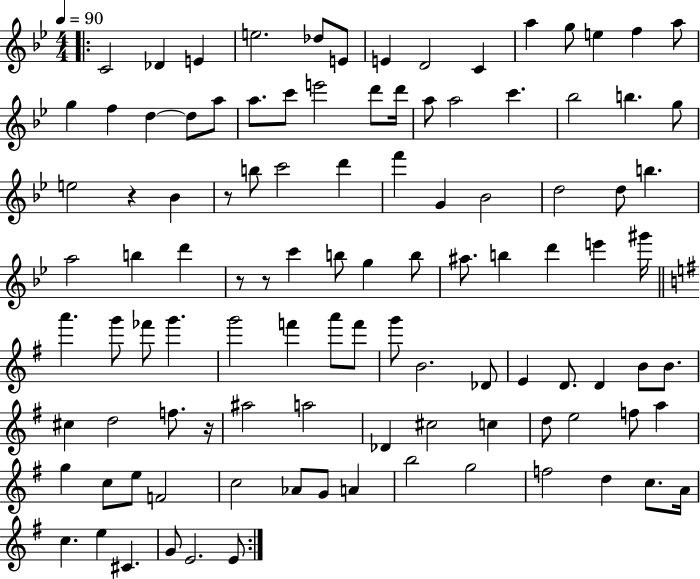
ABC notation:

X:1
T:
M:4/4
L:1/8
Q:1/4=90
K:Bb
|: C4 _D2 =E2 | =e6 _d =E | =E2 D4 C2 | a2 g =e2 f2 a |
g2 f2 d2- d a | a3/2 c' =e'4 d' d'/2 | a a4 c'3 | b4 =b3 g |
=e4 z2 B2 | z =b c'4 d'2 | f'2 G2 B4 | d4 d =b3 |
a4 =b2 d'2 | z z c'2 =b g2 =b | ^a3/2 =b2 d'2 =e'2 ^g'/2 ||
K:Em
a'3 g' _f' g'3 | g'4 =f'2 a' =f' | g' B6 _D | E2 D3/2 D2 B B3/2 |
^c2 d4 =f3/2 z/2 | ^a4 =a4 | _D2 ^c4 =c2 | d e4 =f a2 |
g2 c e =F4 | c4 _A G =A2 | b4 g4 | =f4 d2 c3/2 A/2 |
c3 e2 ^C3 | G E6 E :|